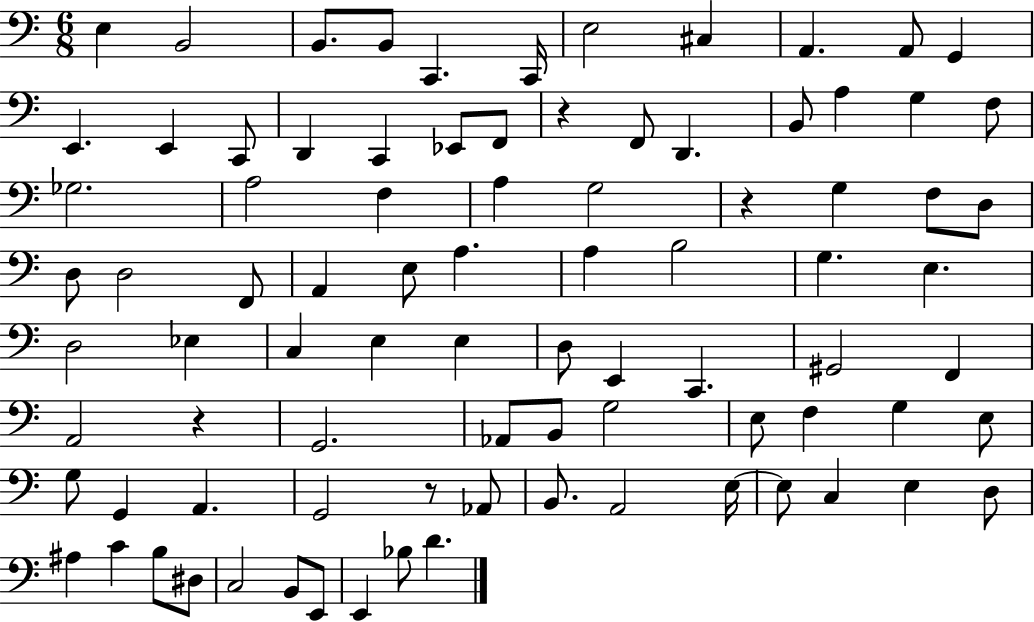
{
  \clef bass
  \numericTimeSignature
  \time 6/8
  \key c \major
  e4 b,2 | b,8. b,8 c,4. c,16 | e2 cis4 | a,4. a,8 g,4 | \break e,4. e,4 c,8 | d,4 c,4 ees,8 f,8 | r4 f,8 d,4. | b,8 a4 g4 f8 | \break ges2. | a2 f4 | a4 g2 | r4 g4 f8 d8 | \break d8 d2 f,8 | a,4 e8 a4. | a4 b2 | g4. e4. | \break d2 ees4 | c4 e4 e4 | d8 e,4 c,4. | gis,2 f,4 | \break a,2 r4 | g,2. | aes,8 b,8 g2 | e8 f4 g4 e8 | \break g8 g,4 a,4. | g,2 r8 aes,8 | b,8. a,2 e16~ | e8 c4 e4 d8 | \break ais4 c'4 b8 dis8 | c2 b,8 e,8 | e,4 bes8 d'4. | \bar "|."
}